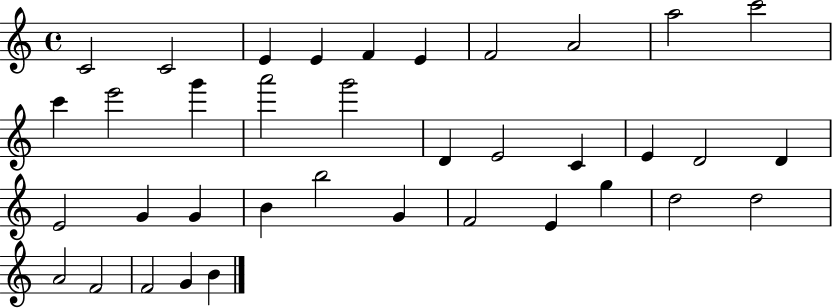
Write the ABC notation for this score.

X:1
T:
M:C
L:1/8
K:C
C4 C4 | E2 E2 F2 E2 | F4 A4 | a4 c'4 |
c'2 e'4 g'2 | a'4 g'4 | D2 E4 C2 | E2 D4 D2 |
E4 G2 G2 | B2 b4 G2 | F4 E2 g2 | d4 d4 |
A4 F4 | F4 G2 B2 |]